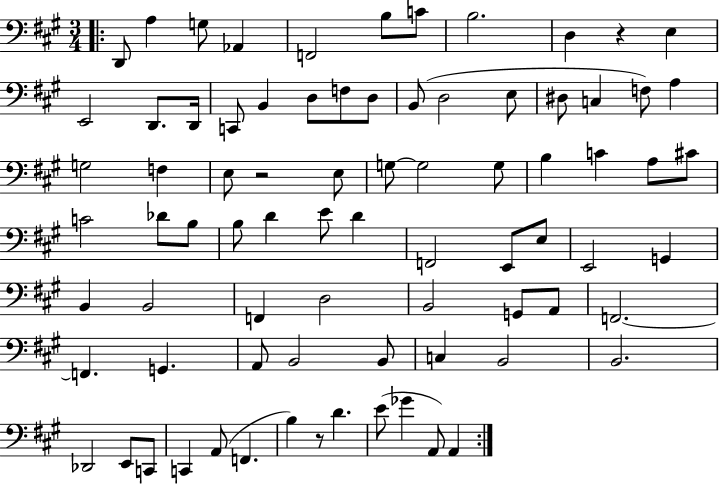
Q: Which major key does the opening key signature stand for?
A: A major